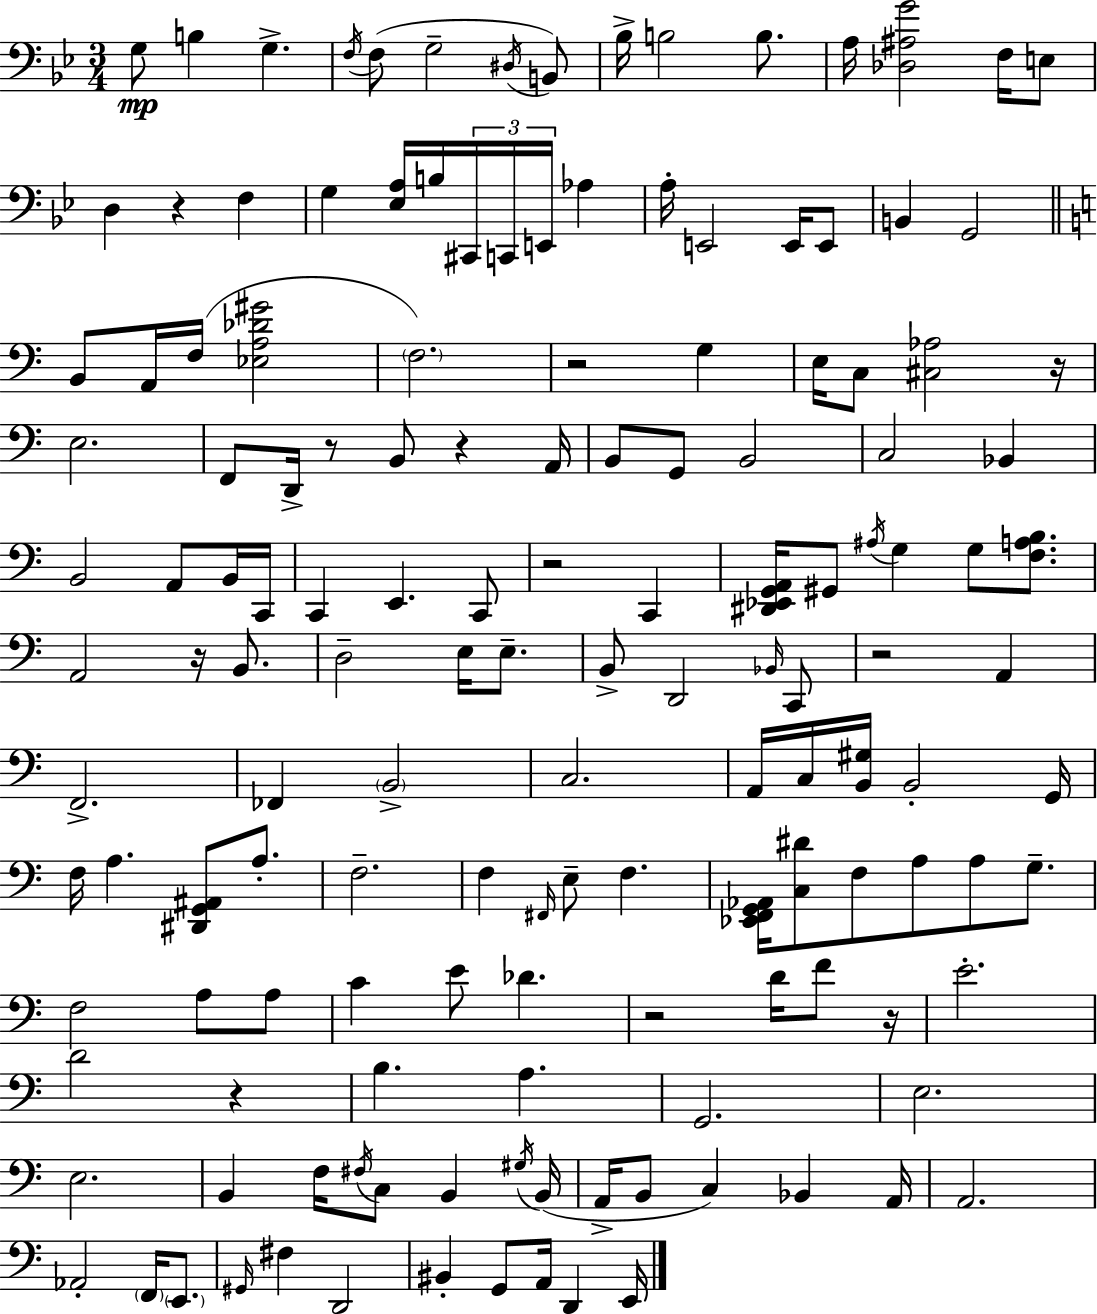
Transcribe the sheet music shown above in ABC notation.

X:1
T:
M:3/4
L:1/8
K:Bb clef=bass
!mp!G, =B,2 !accent!G,3 | {/F,/2} (F, !tenuto!G,4 {/^D,/2} =B,,) | !accent!B,/2 =B,4 =B,3/2 | A,/2 [_D,^A,G]4 F,/2 =E, |
D,2 z2 F,2 | G,2 [E,A,]/2 =B,/2 (3^C,,/2 =C,,/2 =E,,/2 _A,2 | .A,/2 =E,,4 =E,,/2 =E,, | =B,,2 G,,4 ||
K:C clef=bass
B,, A,,/2 (F,/2 [_E,A,_D^G]4 | F,6) | z4 G,2 | E,/2 C, [^C,_A,]4 z/2 |
E,6 | F,, !accent!D,,/2 z B,, z2 A,,/2 | B,, G,, B,,4 | C,4 _B,,2 |
B,,4 A,, B,,/2 C,,/2 | C,,2 E,,3 C,, | z4 C,,2 | [^D,,_E,,G,,A,,]/2 ^G,, {/^A,/2} =G,2 =G, [F,=A,B,]3/2 |
A,,4 z/2 B,,3/2 | !tenuto!D,4 E,/2 !tenuto!E,3/2 | !accent!B,, D,,4 {_B,,/2} C,, | z4 A,,2 |
!accent!F,,6 | _F,,2 !accent!B,,4 | C,6 | A,,/2 C,/2 [B,,^G,]/2 .B,,4 =G,,/2 |
F,/2 A,3 [^D,,G,,^A,,] .=A,3/2 | !tenuto!F,6 | F,2 {^F,,/2} !tenuto!E, =F,3 | [_E,,F,,G,,_A,,]/2 [C,^D] F, =A, =A, !tenuto!G,3/2 |
F,4 A, A, | C2 E _D3 | z4 D/2 F z/2 | .E6 |
D4 z2 | B,3 A,3 | G,,6 | E,6 |
E,6 | B,,2 F,/2 {/^F,/2} C, B,,2 {/^G,/2} (B,,/2 | !accent!A,,/2 B,, C,2) _B,,2 A,,/2 | A,,6 |
._A,,4 F,,/2 E,,3/2 | {^G,,/2} ^F,2 D,,4 | .^B,,2 G,, A,,/2 D,,2 E,,/2 |]